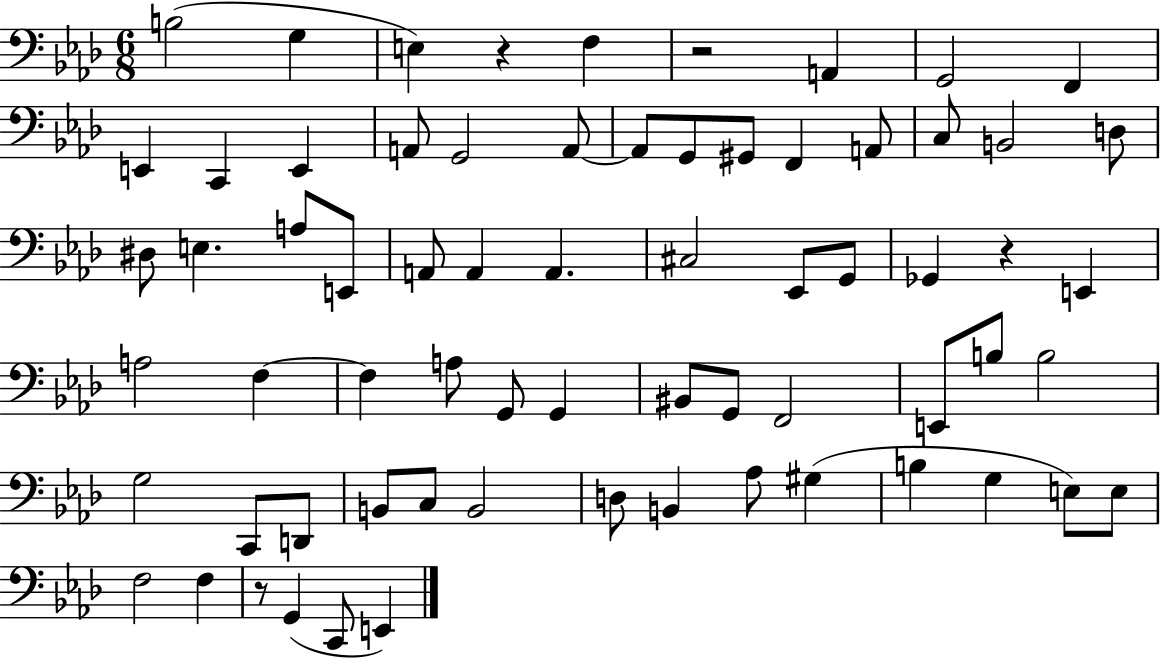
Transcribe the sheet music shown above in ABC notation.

X:1
T:
M:6/8
L:1/8
K:Ab clef=bass
(=B,4 G,2 | =E,2) z2 F,2 | z4 =A,,2 | G,,4 F,,2 |
=E,,2 C,,2 =E,,2 | =A,, G,,4 =A,,- | =A,, G,, ^G,, F,,2 =A,, | C, =B,,4 =D, |
^D, =E,3 =A, =E,, | =A,, =A,,2 =A,,3 | ^C,4 E,, G,, | _G,,2 z2 =E,,2 |
=A,4 F,2- | F,2 =A, G,, G,,2 | ^B,, G,, F,,4 | =E,, =B, =B,4 |
G,4 C,, =D,, | =B,, C, =B,,4 | =D, =B,,2 A, (^G,2 | =B,2 G,2 =E,) =E, |
F,4 F,2 | z (G,,2 C,, =E,,2) |]